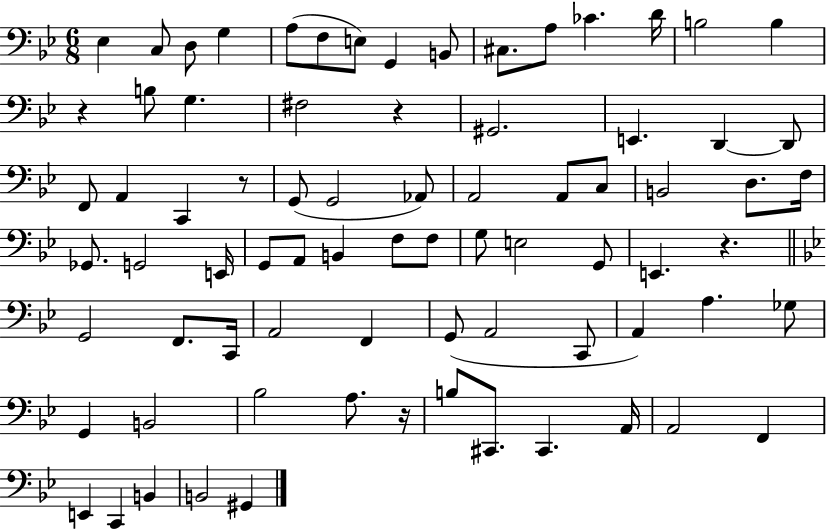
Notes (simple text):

Eb3/q C3/e D3/e G3/q A3/e F3/e E3/e G2/q B2/e C#3/e. A3/e Cb4/q. D4/s B3/h B3/q R/q B3/e G3/q. F#3/h R/q G#2/h. E2/q. D2/q D2/e F2/e A2/q C2/q R/e G2/e G2/h Ab2/e A2/h A2/e C3/e B2/h D3/e. F3/s Gb2/e. G2/h E2/s G2/e A2/e B2/q F3/e F3/e G3/e E3/h G2/e E2/q. R/q. G2/h F2/e. C2/s A2/h F2/q G2/e A2/h C2/e A2/q A3/q. Gb3/e G2/q B2/h Bb3/h A3/e. R/s B3/e C#2/e. C#2/q. A2/s A2/h F2/q E2/q C2/q B2/q B2/h G#2/q